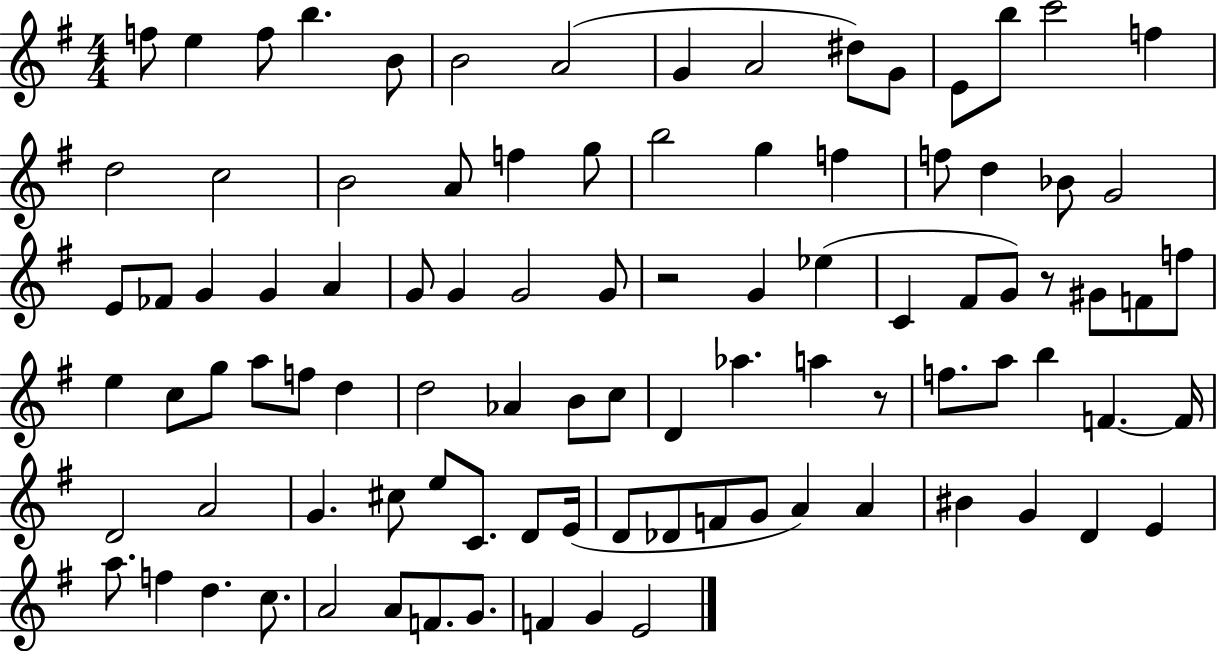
F5/e E5/q F5/e B5/q. B4/e B4/h A4/h G4/q A4/h D#5/e G4/e E4/e B5/e C6/h F5/q D5/h C5/h B4/h A4/e F5/q G5/e B5/h G5/q F5/q F5/e D5/q Bb4/e G4/h E4/e Fb4/e G4/q G4/q A4/q G4/e G4/q G4/h G4/e R/h G4/q Eb5/q C4/q F#4/e G4/e R/e G#4/e F4/e F5/e E5/q C5/e G5/e A5/e F5/e D5/q D5/h Ab4/q B4/e C5/e D4/q Ab5/q. A5/q R/e F5/e. A5/e B5/q F4/q. F4/s D4/h A4/h G4/q. C#5/e E5/e C4/e. D4/e E4/s D4/e Db4/e F4/e G4/e A4/q A4/q B#4/q G4/q D4/q E4/q A5/e. F5/q D5/q. C5/e. A4/h A4/e F4/e. G4/e. F4/q G4/q E4/h